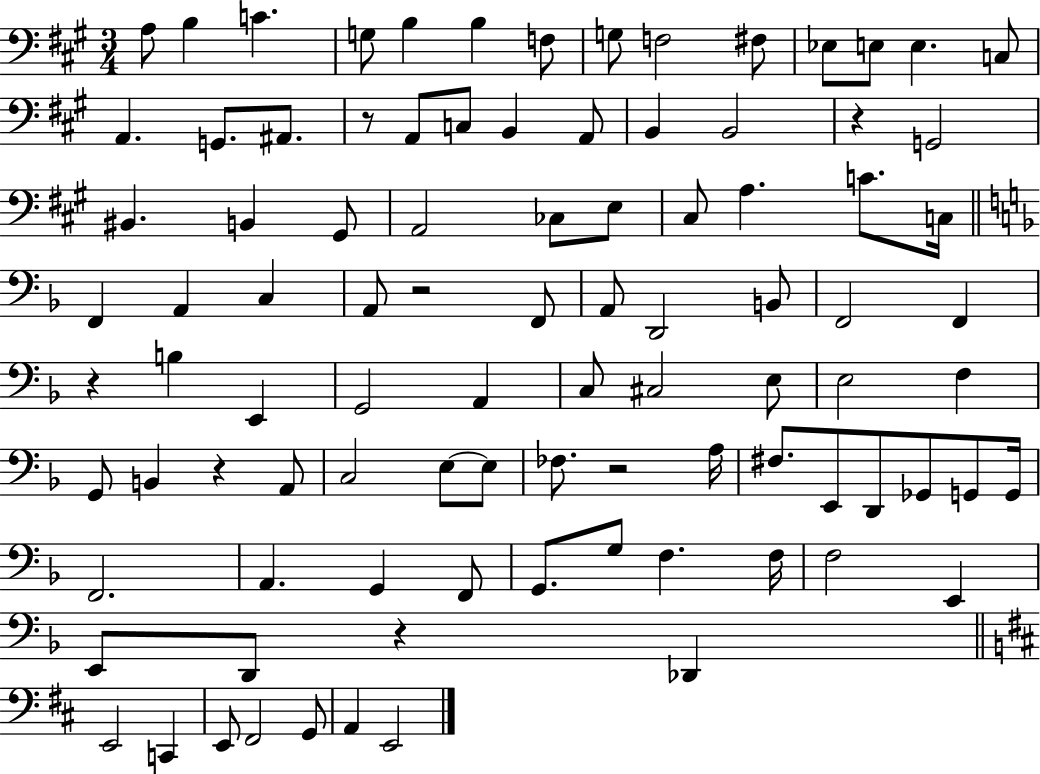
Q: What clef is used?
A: bass